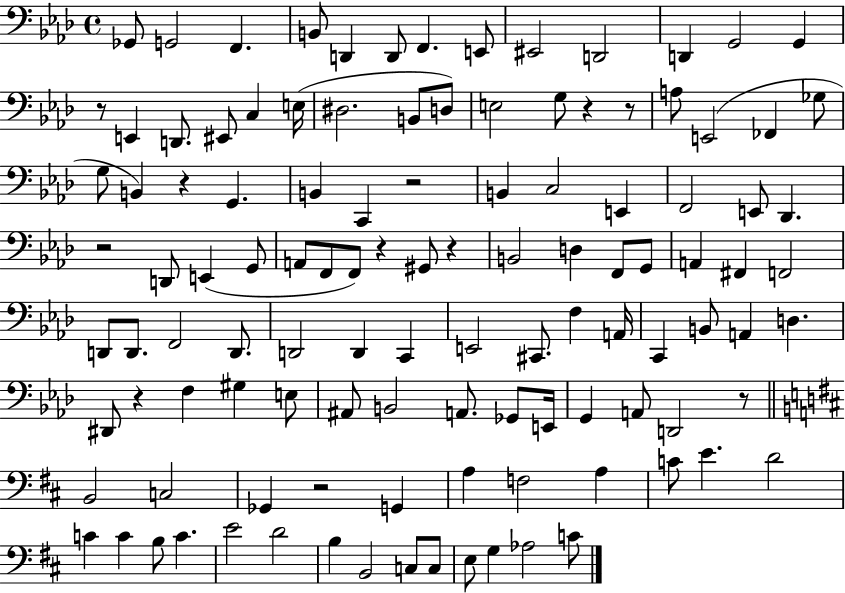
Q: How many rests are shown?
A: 11